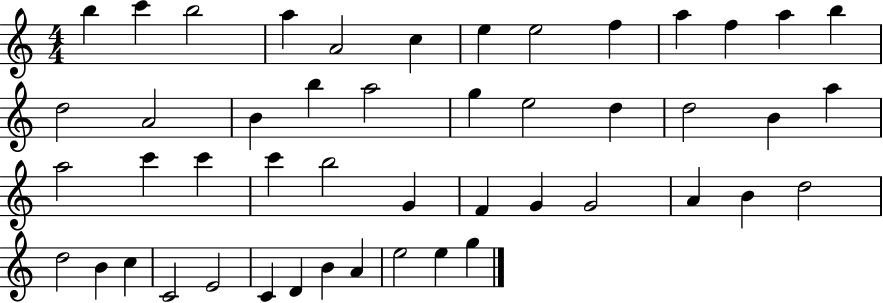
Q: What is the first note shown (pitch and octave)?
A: B5